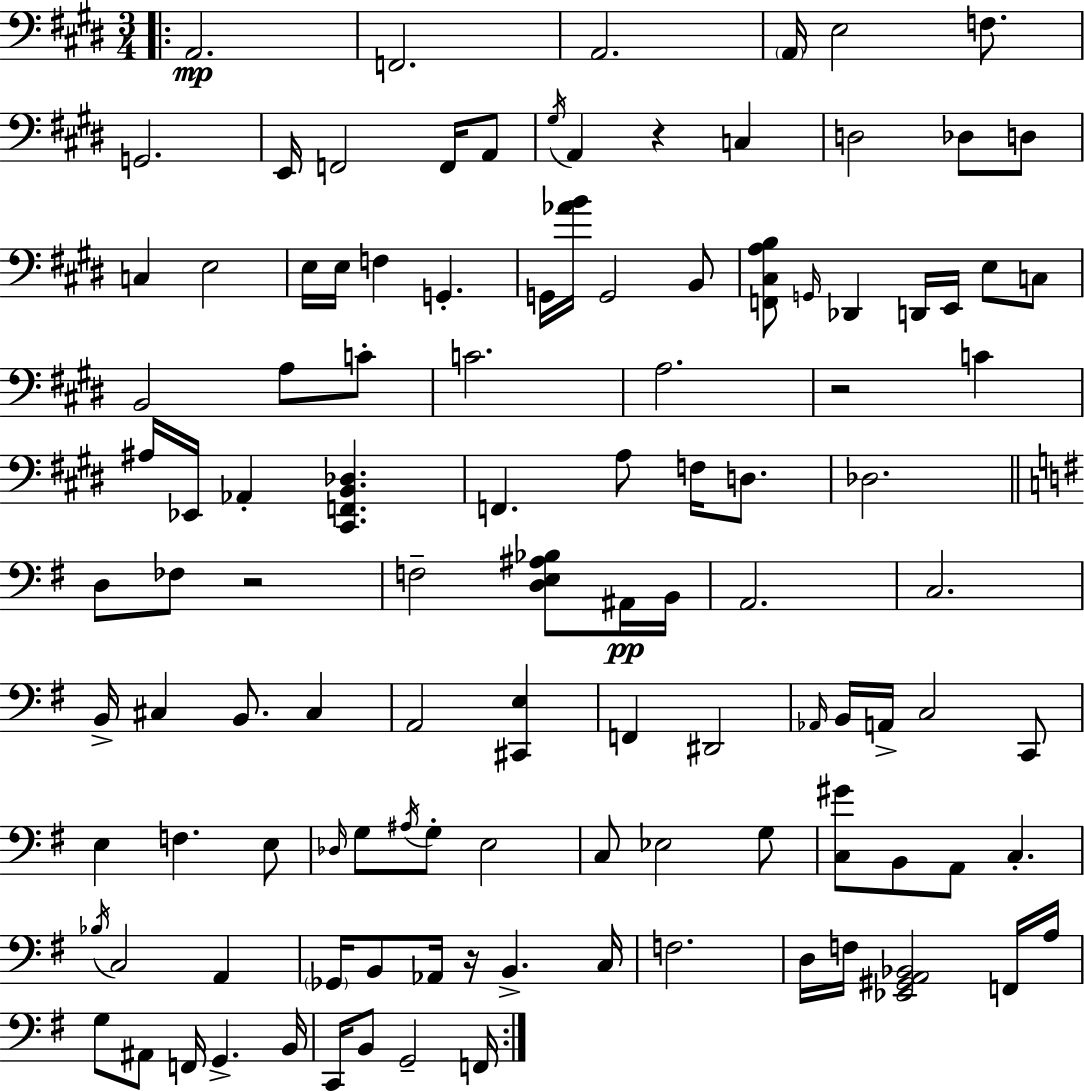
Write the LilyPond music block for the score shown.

{
  \clef bass
  \numericTimeSignature
  \time 3/4
  \key e \major
  \repeat volta 2 { \bar ".|:" a,2.\mp | f,2. | a,2. | \parenthesize a,16 e2 f8. | \break g,2. | e,16 f,2 f,16 a,8 | \acciaccatura { gis16 } a,4 r4 c4 | d2 des8 d8 | \break c4 e2 | e16 e16 f4 g,4.-. | g,16 <aes' b'>16 g,2 b,8 | <f, cis a b>8 \grace { g,16 } des,4 d,16 e,16 e8 c8 | \break b,2 a8 c'8-. | c'2. | a2. | r2 c'4 | \break ais16 ees,16 aes,4-. <cis, f, b, des>4. | f,4. a8 f16 d8. | des2. | \bar "||" \break \key g \major d8 fes8 r2 | f2-- <d e ais bes>8 ais,16\pp b,16 | a,2. | c2. | \break b,16-> cis4 b,8. cis4 | a,2 <cis, e>4 | f,4 dis,2 | \grace { aes,16 } b,16 a,16-> c2 c,8 | \break e4 f4. e8 | \grace { des16 } g8 \acciaccatura { ais16 } g8-. e2 | c8 ees2 g8 | <c gis'>8 b,8 a,8 c4.-. | \break \acciaccatura { bes16 } c2 a,4 | \parenthesize ges,16 b,8 aes,16 r16 b,4.-> c16 | f2. | d16 f16 <ees, gis, a, bes,>2 f,16 a16 | \break g8 ais,8 f,16 g,4.-> b,16 | c,16 b,8 g,2-- f,16 | }
}